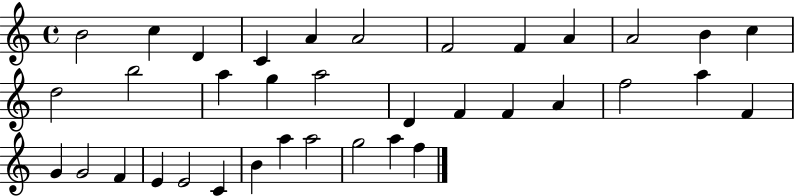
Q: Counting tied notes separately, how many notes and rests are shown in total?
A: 36